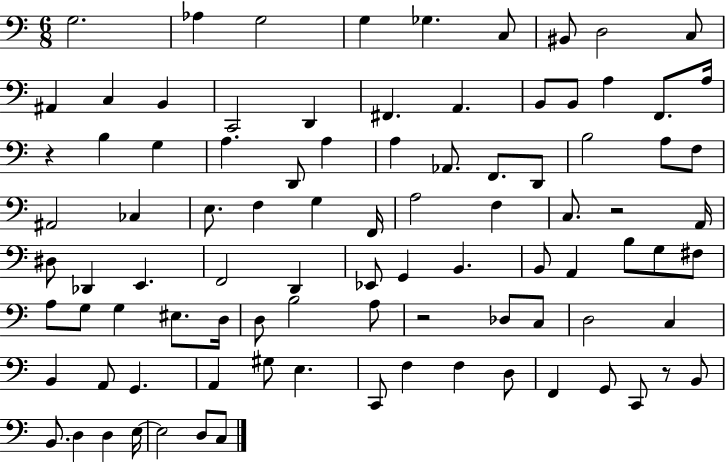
X:1
T:
M:6/8
L:1/8
K:C clef=bass
G,6 | _A,2 G,4 | G,2 _G,3 C, | ^B,, D,4 C, |
^A,,2 C,2 B,,2 | C,,4 D,,2 | ^F,,3 A,,3 | B,, B,, A,2 F,,3/2 A,/2 |
z2 B,2 G,2 | A,3 D,, A,2 | A,2 _A,,3/2 F,,3/2 D,, | B,4 A, F, |
^A,,4 _C,2 | E,3/2 F,2 G,2 F,,/2 | A,4 F,2 | C,3/2 z4 A,,/2 |
^D, _D,,2 E,,3 | F,,4 D,,2 | _E,, G,,2 B,,3 | B,, A,,2 B, G, ^F, |
A, G, G,2 ^E,3/2 D,/2 | D, B,4 A, | z4 _D, C, | D,4 C,2 |
B,,2 A,, G,,3 | A,,2 ^G, E,3 | C,, F,2 F,2 D, | F,,2 G,, C,, z B,, |
B,,3/2 D,2 D,2 E,/2- | E,4 D, C, |]